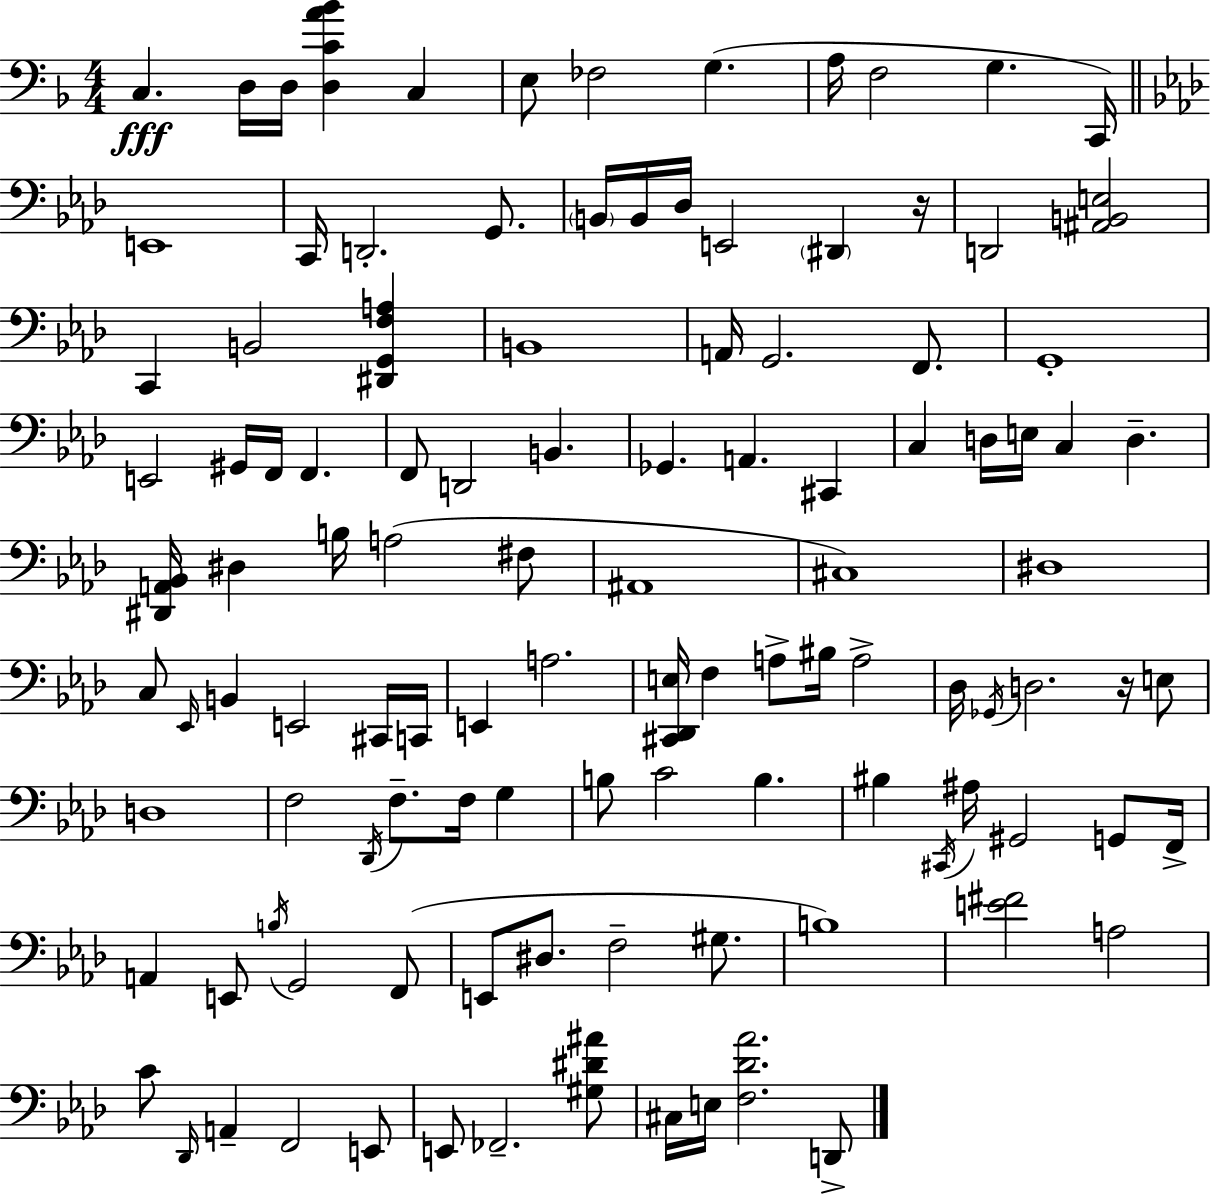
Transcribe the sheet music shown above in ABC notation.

X:1
T:
M:4/4
L:1/8
K:F clef=bass
!fff!C,3 D,/2 D,/2 [D,CAB]2 C,2 | E, _F,4 (G,3 | A,/2 F,4 G,3 C,,/2) ||
K:Ab clef=bass
=E,,8 | C,,/2 .=D,,6 G,,3/2 | =B,,/2 =B,,/2 D,/2 =E,,4 ^D,,2 z/2 | =D,,4 [^A,,=B,,=E,]4 |
C,,2 =B,,4 [^D,,G,,F,=A,]2 | =B,,8 | =A,,/2 G,,6 F,,3/2 | .G,,8 |
=E,,4 ^G,,/2 F,,/2 F,,3 | F,, =D,,4 =B,,3 | _G,,3 =A,,3 ^C,,2 | C,2 =D,/2 =E,/2 C,2 !tenuto!=D,3 |
[^D,,=A,,B,,]/2 ^D,2 =B,/2 (=A,4 ^F, | ^A,,8 | ^C,8) | ^D,8 |
C, {E,,/2} =B,,2 =E,,4 ^C,,/2 =C,,/2 | =E,,2 =A,6 | [^C,,D,,=E,]/2 F,2 !accent!=A, ^B,/2 !accent!=A,4 | D,/2 {/_G,,/2} =D,6 z/2 =E, |
=D,8 | F,4 {/D,,/2} !tenuto!F,3/2 F,/2 G,2 | =B, C4 =B,3 | ^B,2 {/^C,,/2} ^A,/2 ^G,,4 =G,, !accent!F,,/2 |
=A,,2 =E,, {/=B,/2} G,,4 (F,, | =E,, ^D,3/2 !tenuto!F,4 ^G,3/2 | =B,8) | [=E^F]4 =A,4 |
C {D,,/2} !tenuto!=A,,2 F,,4 =E,, | =E,, !tenuto!_F,,6 [^G,^D^A] | ^C,/2 =E,/2 [F,DA]6 !accent!=D,, |]